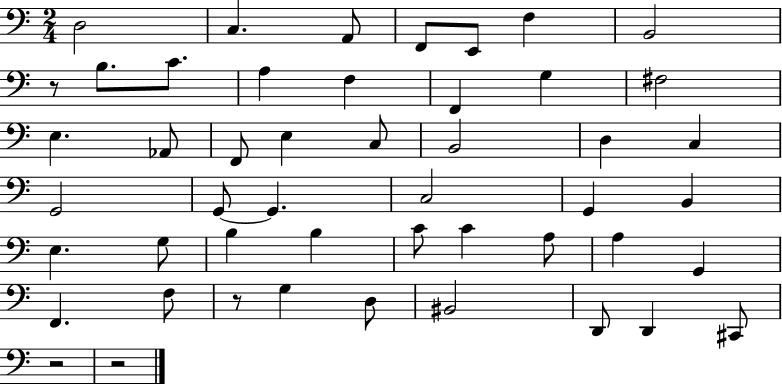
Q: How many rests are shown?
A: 4